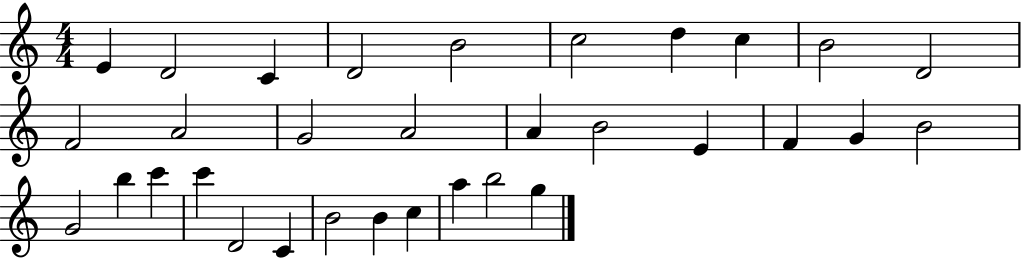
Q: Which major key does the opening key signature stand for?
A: C major